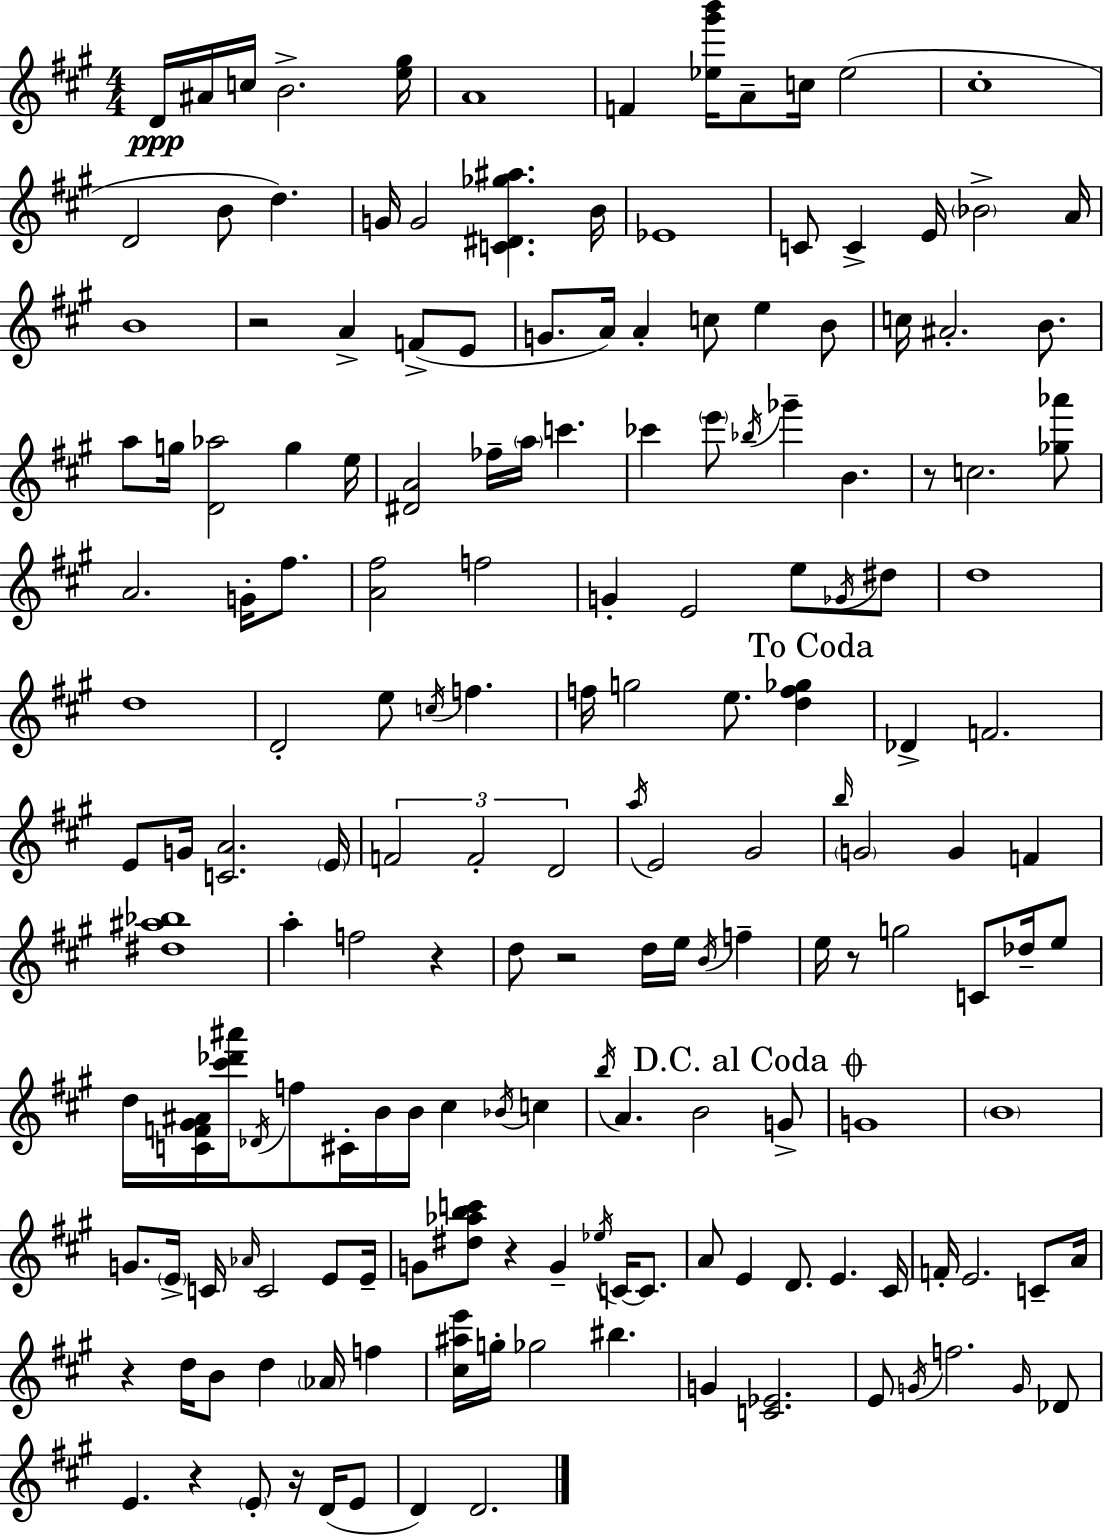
X:1
T:
M:4/4
L:1/8
K:A
!ppp!D/2 ^A/2 =c/2 !accent!B6 [eg]/2 | A8 | =F2 [_eg'b']/2 !tenuto!A =c/2 (_e4 | .c8 |
D4 B d3) | =G/2 =G4 [=C^D_g^a]3 B/2 | _E8 | =C !accent!=C2 E/2 !accent!_B4 A/2 |
B8 | z4 !accent!A2 (!accent!=F E | =G3/2 A/2) .A2 =c e2 B | =c/2 .^A6 B3/2 |
a =g/2 [D_a]4 =g2 e/2 | [^DA]4 !tenuto!_f/2 a/2 =c'3 | _c'2 e' {/_b/2} !tenuto!_g'2 =B3 | z =c6 [_g_a'] |
A6 .=G/2 f3/2 | [Af]4 =f4 | .=G2 E4 e {/_G/2} ^d | d8 |
d8 | .D4 e {/=c/2} =f3 | =f/2 =g4 e3/2 [d=f_g]2 "^To Coda"| !accent!_D2 =F6 |
E =G/2 [=CA]6 E/2 | (3=F4 .=F4 D4 | {/a/2} E4 G4 | {b/2} =G4 =G2 =F2 |
[^d^a_b]8 | .a2 =f4 z2 | d z4 d/2 e/2 {/B/2} !tenuto!=f2 | e/2 z =g4 =C !tenuto!_d/2 e |
d/2 [=C=FG^A]/2 [^c'_d'^a']/2 {/_D/2} =f .^C/2 B/2 B/2 ^c2 {/_B/2} =c2 | {/b/2} A3 B4 !accent!=G "^D.C. al Coda"| !coda!=G8 | B8 |
=G3/2 !accent!E/2 =C/2 {_A/2} =C4 E !tenuto!E/2 | =G [^d_ab=c'] z2 !tenuto!=G2 {/_e/2} =C/2- =C3/2 | A E2 D3/2 E3 C/2 | .=F/2 E6 !tenuto!=C A/2 |
z2 d/2 B d2 _A/2 =f2 | [c^ae']/2 .=g/2 _g4 ^b3 | =G2 [=C_E]6 | E {/=G/2} =f6 {=G/2} _D |
E3 z2 .E z/2 (D/2 E | D2) D6 |]